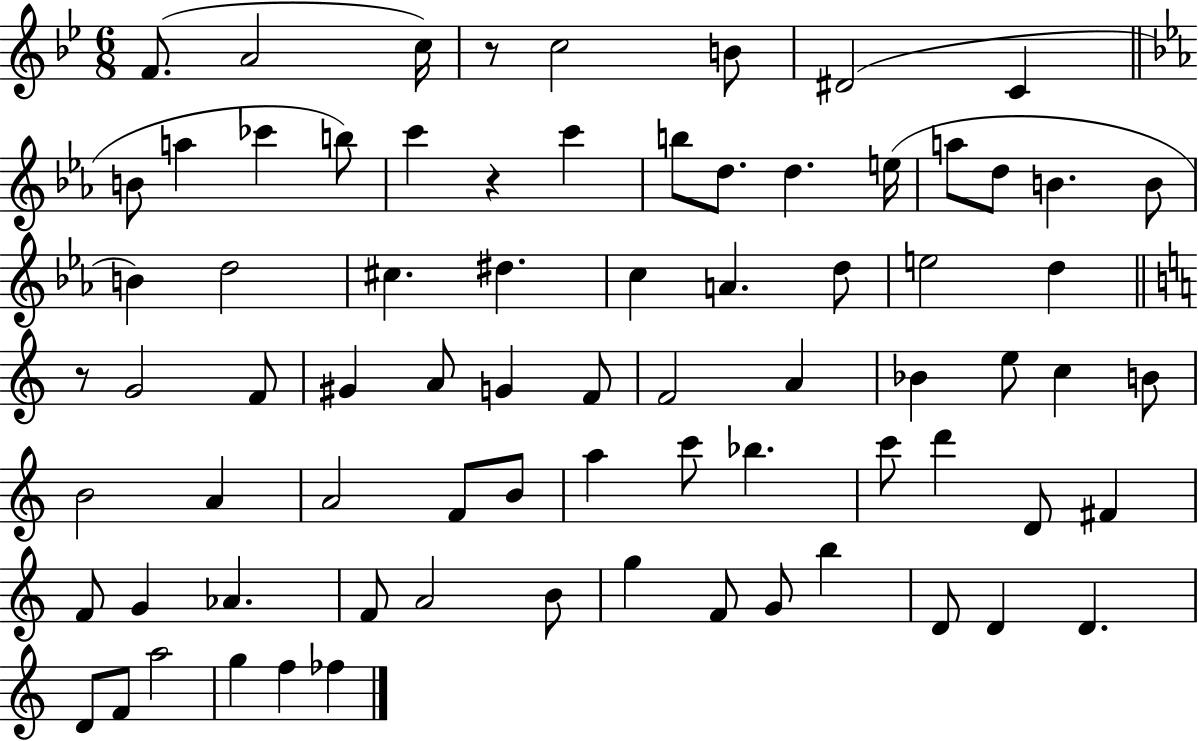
X:1
T:
M:6/8
L:1/8
K:Bb
(F3/2 A4 c/2) | z c4 =B | (^D4 C2 ||
K:Cm
=B =a2 _c'2 =b) | c'2 z2 c'2 | =b d3/2 d3 (=e/2 | =a d =B3 =B |
=B2) d4 | ^c3 ^d3 | c2 =A3 d | =e4 d2 ||
K:C
z G4 F | ^G2 A =G2 F | F4 A2 | _B2 e c2 =B |
B4 A2 | A4 F B | a2 c' _b3 | c' d'2 D ^F2 |
F G2 _A3 | F A4 B | g2 F G b2 | D D2 D3 |
D F a4 | g2 f2 _f2 |]